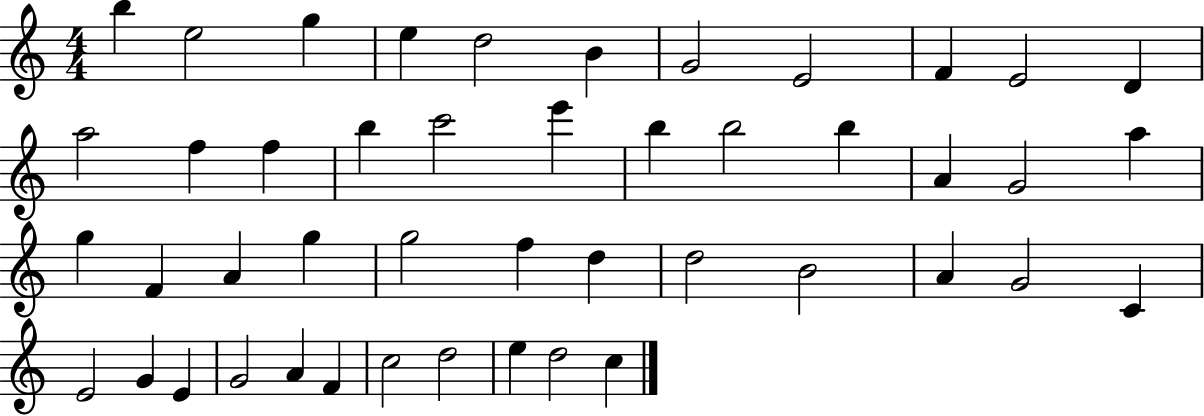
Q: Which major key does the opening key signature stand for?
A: C major